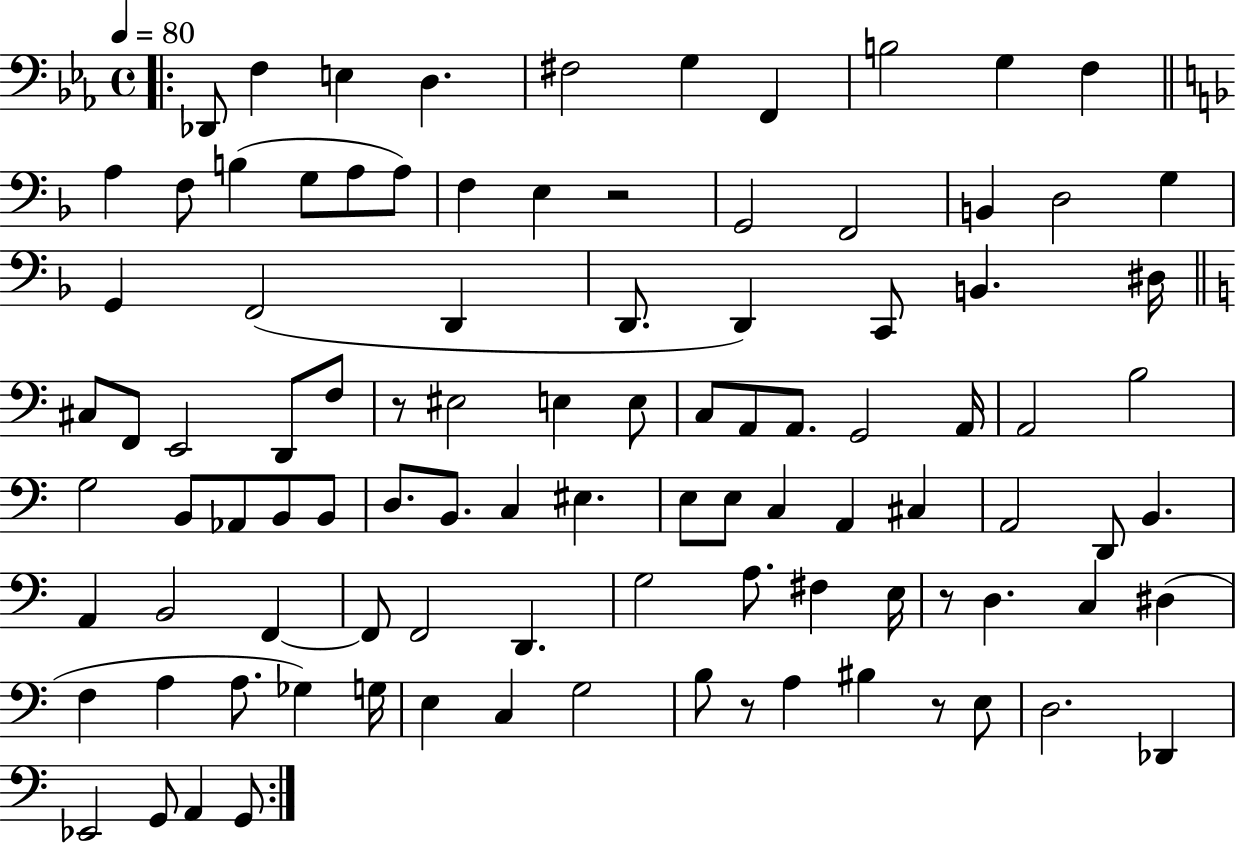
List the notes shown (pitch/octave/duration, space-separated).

Db2/e F3/q E3/q D3/q. F#3/h G3/q F2/q B3/h G3/q F3/q A3/q F3/e B3/q G3/e A3/e A3/e F3/q E3/q R/h G2/h F2/h B2/q D3/h G3/q G2/q F2/h D2/q D2/e. D2/q C2/e B2/q. D#3/s C#3/e F2/e E2/h D2/e F3/e R/e E#3/h E3/q E3/e C3/e A2/e A2/e. G2/h A2/s A2/h B3/h G3/h B2/e Ab2/e B2/e B2/e D3/e. B2/e. C3/q E#3/q. E3/e E3/e C3/q A2/q C#3/q A2/h D2/e B2/q. A2/q B2/h F2/q F2/e F2/h D2/q. G3/h A3/e. F#3/q E3/s R/e D3/q. C3/q D#3/q F3/q A3/q A3/e. Gb3/q G3/s E3/q C3/q G3/h B3/e R/e A3/q B#3/q R/e E3/e D3/h. Db2/q Eb2/h G2/e A2/q G2/e